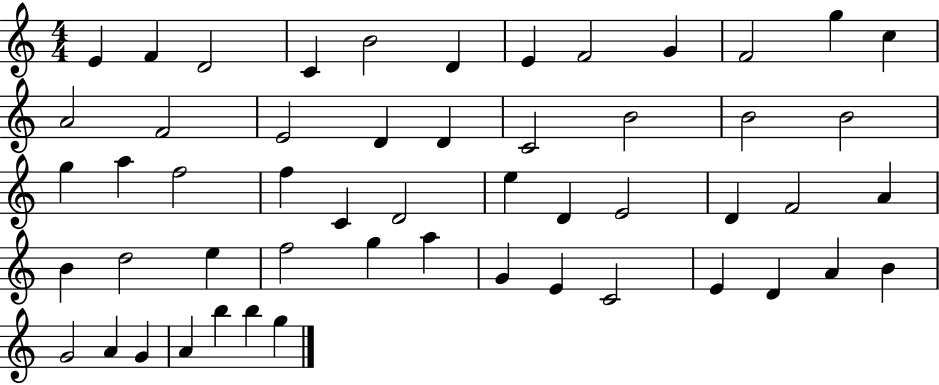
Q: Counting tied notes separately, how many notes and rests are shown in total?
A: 53